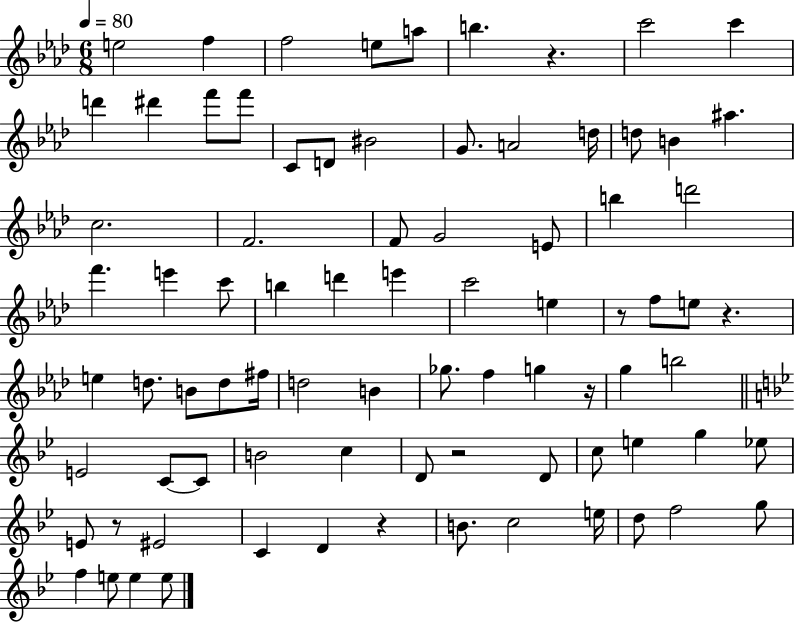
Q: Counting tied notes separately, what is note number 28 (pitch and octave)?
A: D6